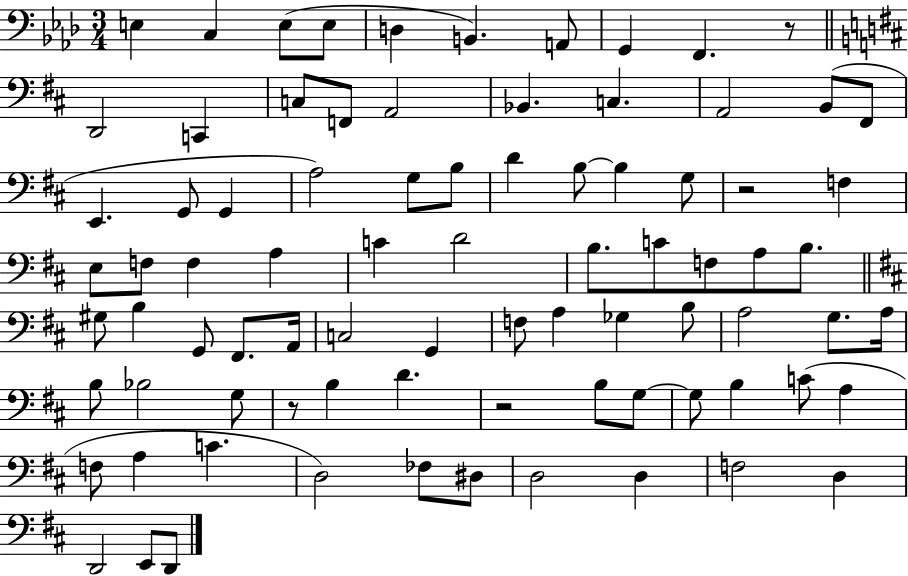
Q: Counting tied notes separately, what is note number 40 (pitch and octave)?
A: A3